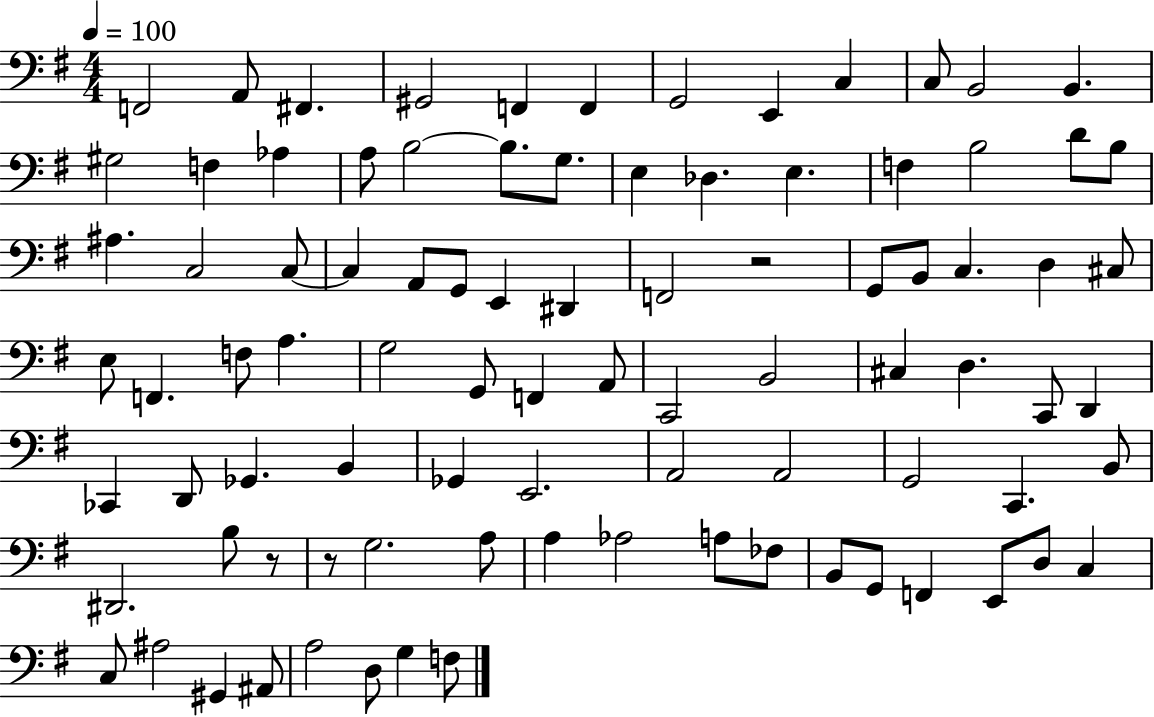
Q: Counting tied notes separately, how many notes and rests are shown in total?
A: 90